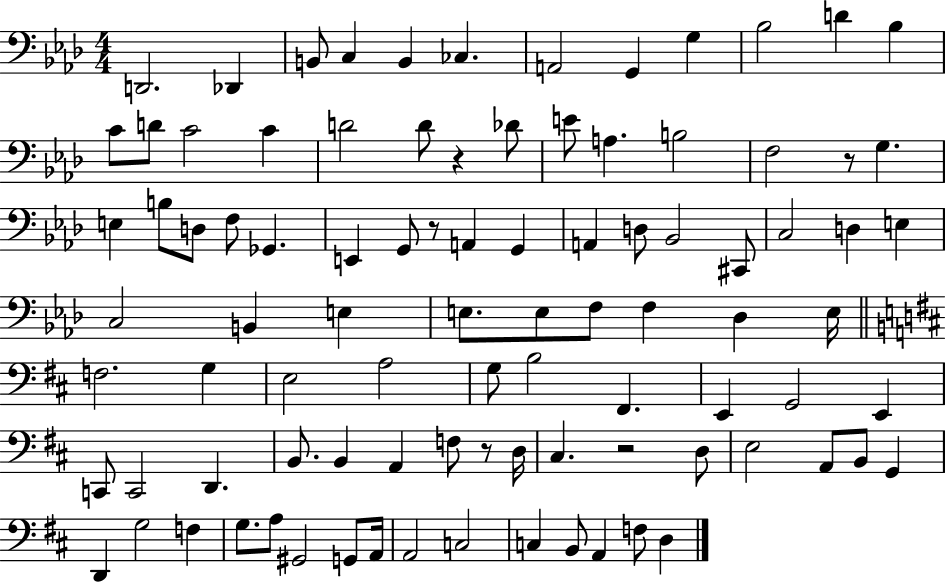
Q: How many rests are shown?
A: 5